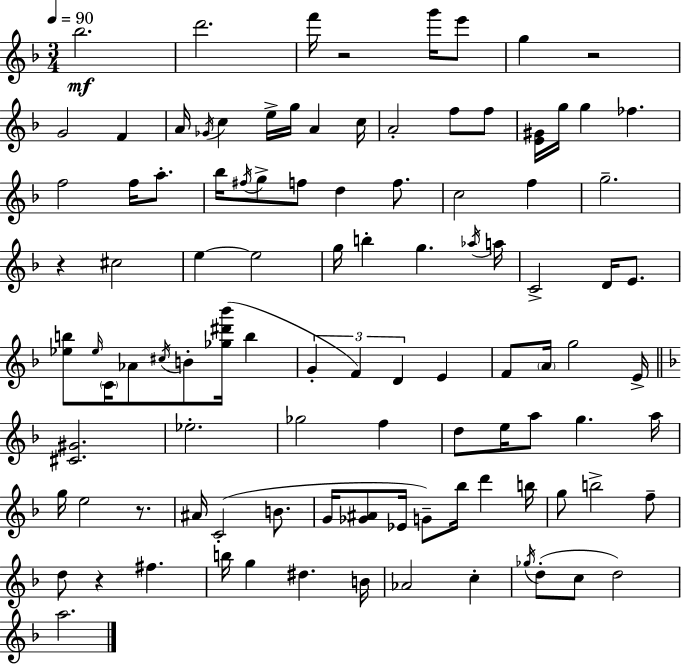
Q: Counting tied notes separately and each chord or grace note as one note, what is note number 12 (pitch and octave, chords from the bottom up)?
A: E5